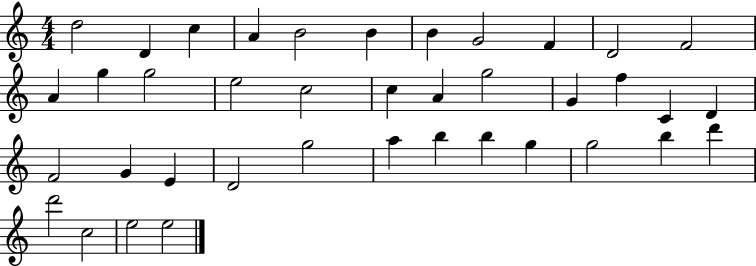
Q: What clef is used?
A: treble